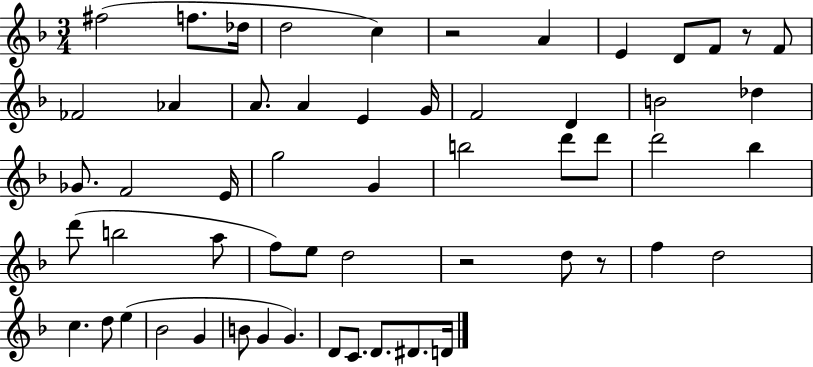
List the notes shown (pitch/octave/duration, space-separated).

F#5/h F5/e. Db5/s D5/h C5/q R/h A4/q E4/q D4/e F4/e R/e F4/e Fb4/h Ab4/q A4/e. A4/q E4/q G4/s F4/h D4/q B4/h Db5/q Gb4/e. F4/h E4/s G5/h G4/q B5/h D6/e D6/e D6/h Bb5/q D6/e B5/h A5/e F5/e E5/e D5/h R/h D5/e R/e F5/q D5/h C5/q. D5/e E5/q Bb4/h G4/q B4/e G4/q G4/q. D4/e C4/e. D4/e. D#4/e. D4/s